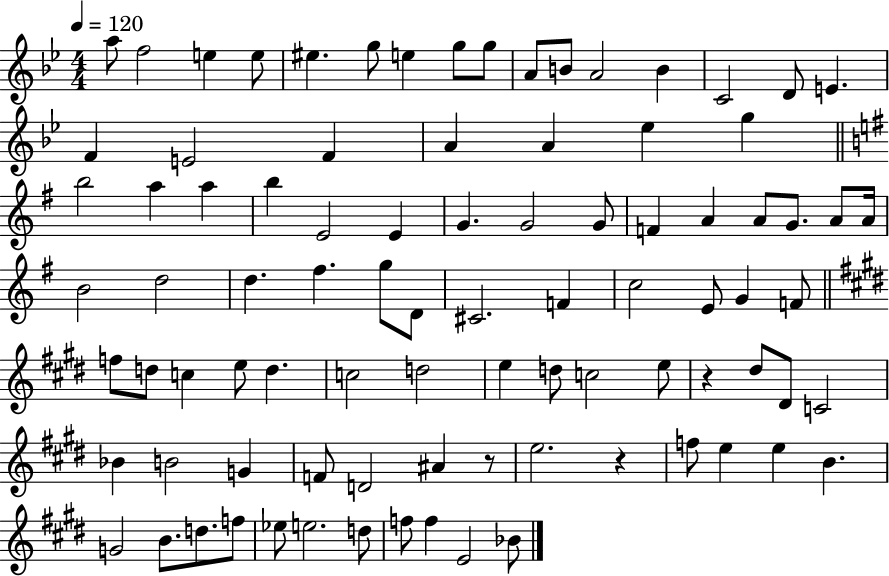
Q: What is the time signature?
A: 4/4